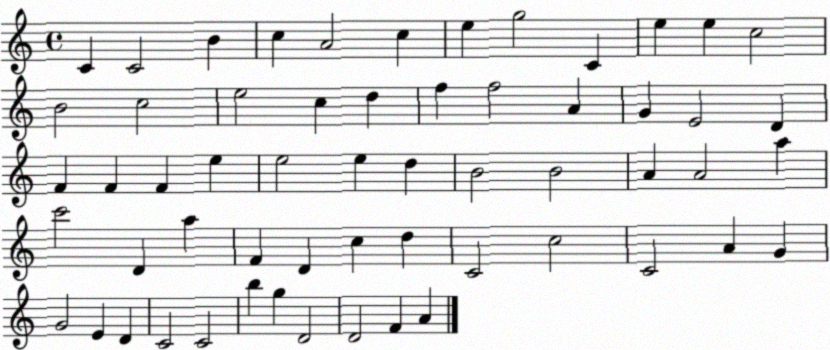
X:1
T:
M:C
L:1/8
K:C
C2 C4 B2 | c2 A4 c2 | e2 g4 C2 | e2 e2 c4 |
B4 c4 | e4 c2 d2 | f2 f4 A2 | G2 E4 D2 |
F2 F2 F2 e2 | e4 e2 d2 | B4 B4 | A2 A4 a2 |
c'4 D2 a2 | F2 D2 c2 d2 | C4 c4 | C4 A2 G2 |
G4 E2 D2 | C4 C4 | b2 g2 D4 | D4 F2 A2 |]